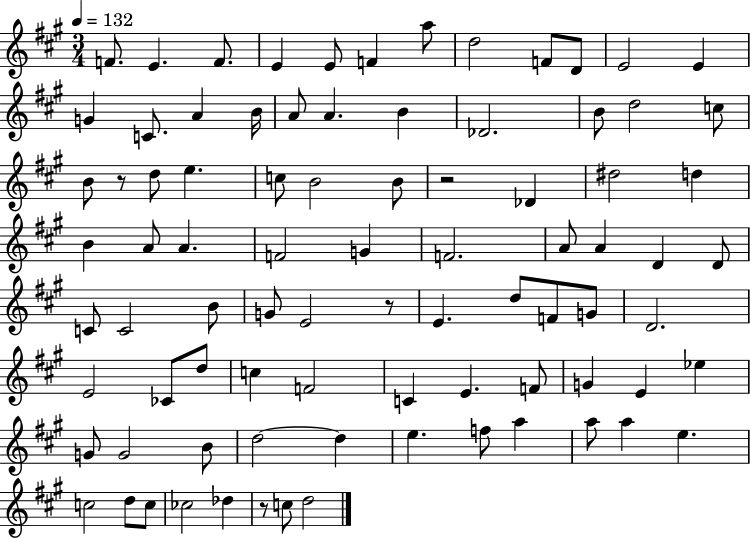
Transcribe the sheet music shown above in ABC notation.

X:1
T:
M:3/4
L:1/8
Q:1/4=132
K:A
=F3/2 E3 =F3/2 | E2 E =F2 a | d4 =F D | E4 E2 |
=G2 =C3/2 A2 B/2 | A A3 B2 | _D6 | B d4 =c |
B z d e3 | =c B4 B | z4 _D2 | ^d4 =d2 |
B2 A A3 | =F4 =G2 | =F6 | A A2 D2 D |
=C =C4 B | =G E4 z | E3 d =F =G | D6 |
E4 _C d | =c2 =F4 | =C2 E3 =F | =G2 E2 _e2 |
=G =G4 B | d4- d2 | e3 =f a2 | a a2 e3 |
=c4 d =c | _c4 _d2 | z =c d4 |]